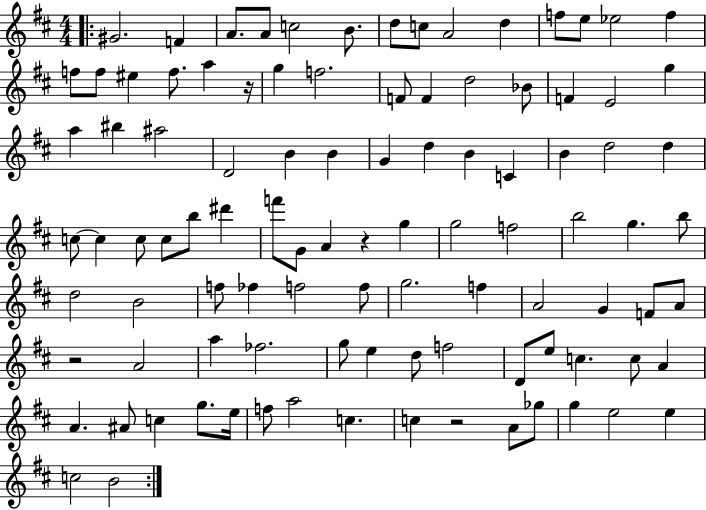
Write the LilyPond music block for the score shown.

{
  \clef treble
  \numericTimeSignature
  \time 4/4
  \key d \major
  \repeat volta 2 { \bar ".|:" gis'2. f'4 | a'8. a'8 c''2 b'8. | d''8 c''8 a'2 d''4 | f''8 e''8 ees''2 f''4 | \break f''8 f''8 eis''4 f''8. a''4 r16 | g''4 f''2. | f'8 f'4 d''2 bes'8 | f'4 e'2 g''4 | \break a''4 bis''4 ais''2 | d'2 b'4 b'4 | g'4 d''4 b'4 c'4 | b'4 d''2 d''4 | \break c''8~ c''4 c''8 c''8 b''8 dis'''4 | f'''8 g'8 a'4 r4 g''4 | g''2 f''2 | b''2 g''4. b''8 | \break d''2 b'2 | f''8 fes''4 f''2 f''8 | g''2. f''4 | a'2 g'4 f'8 a'8 | \break r2 a'2 | a''4 fes''2. | g''8 e''4 d''8 f''2 | d'8 e''8 c''4. c''8 a'4 | \break a'4. ais'8 c''4 g''8. e''16 | f''8 a''2 c''4. | c''4 r2 a'8 ges''8 | g''4 e''2 e''4 | \break c''2 b'2 | }
}